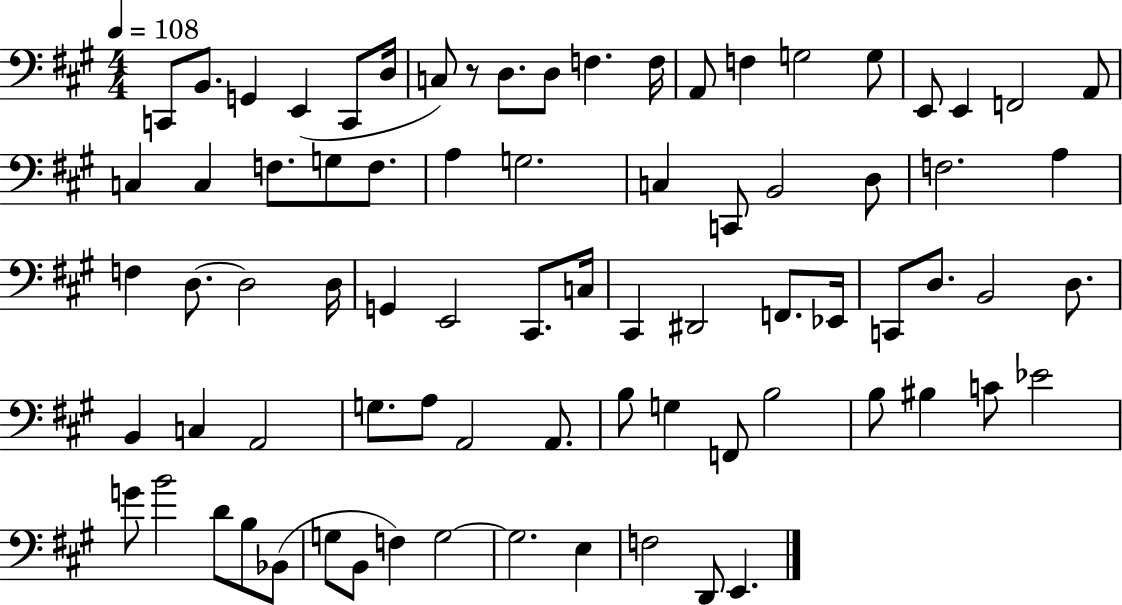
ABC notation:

X:1
T:
M:4/4
L:1/8
Q:1/4=108
K:A clef=bass
=C,, B,,3/2 =G,,2 (E,,2 =C,, D,/2 | =C,) z D,3/2 D, =F,3 =F,/2 | A,, =F,2 =G,4 =G, | E,, E,,2 =F,,4 A,, |
=C,2 =C,2 =F,3/2 =G, =F,3/2 | A,2 =G,6 | =C,2 =C,, B,,4 D, | =F,6 A,2 |
=F,2 D,3/2- D,4 D,/2 | =G,,2 E,,4 C,,3/2 =C,/2 | C,,2 ^D,,4 =F,,3/2 _E,,/2 | =C,, D,3/2 B,,4 D,3/2 |
B,,2 =C,2 A,,4 | =G,3/2 A, A,,4 A,,3/2 | B, =G,2 =F,, B,4 | B, ^B,2 =C _E4 |
=G B4 D B, (_B,, | =G, B,, =F,2) =G,4- | =G,6 E,2 | =F,4 D,, E,,3 |]